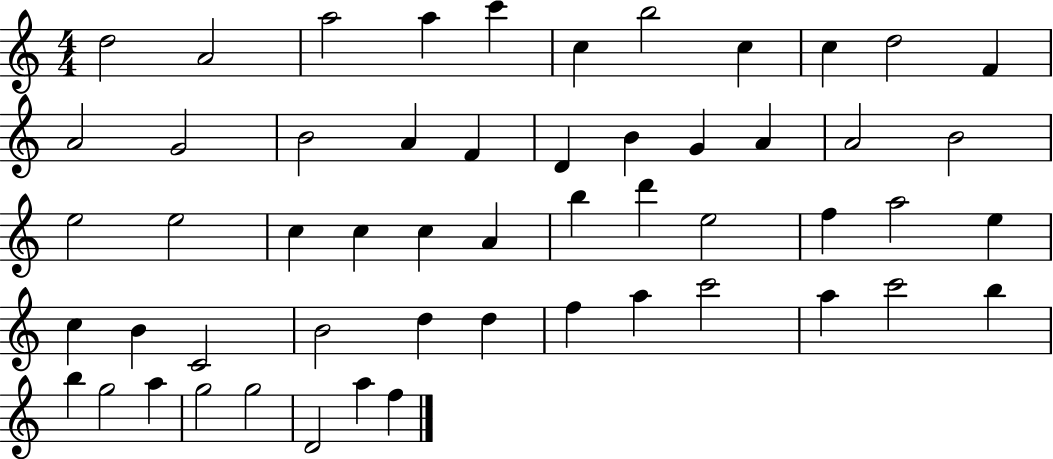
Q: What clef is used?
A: treble